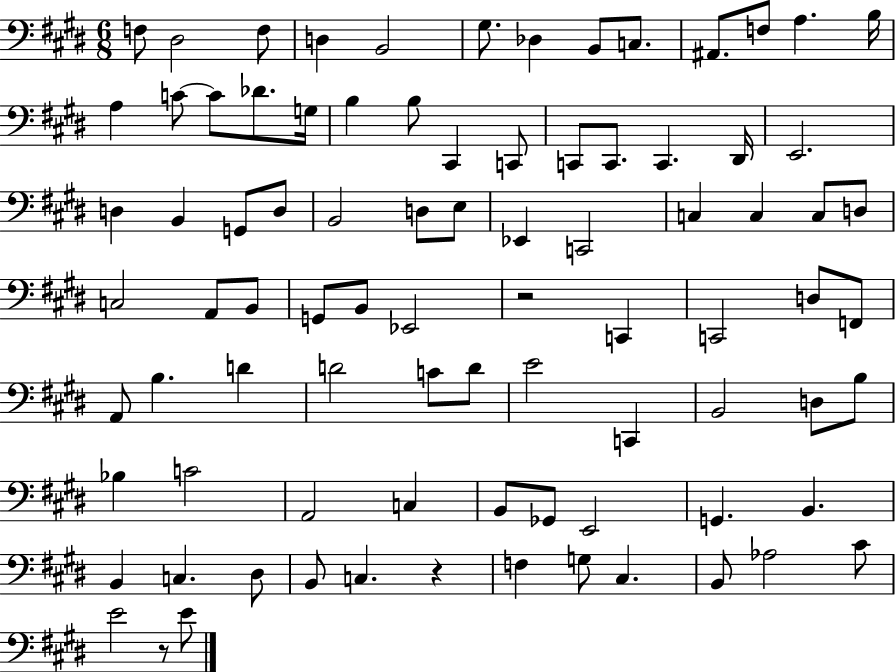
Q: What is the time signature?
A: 6/8